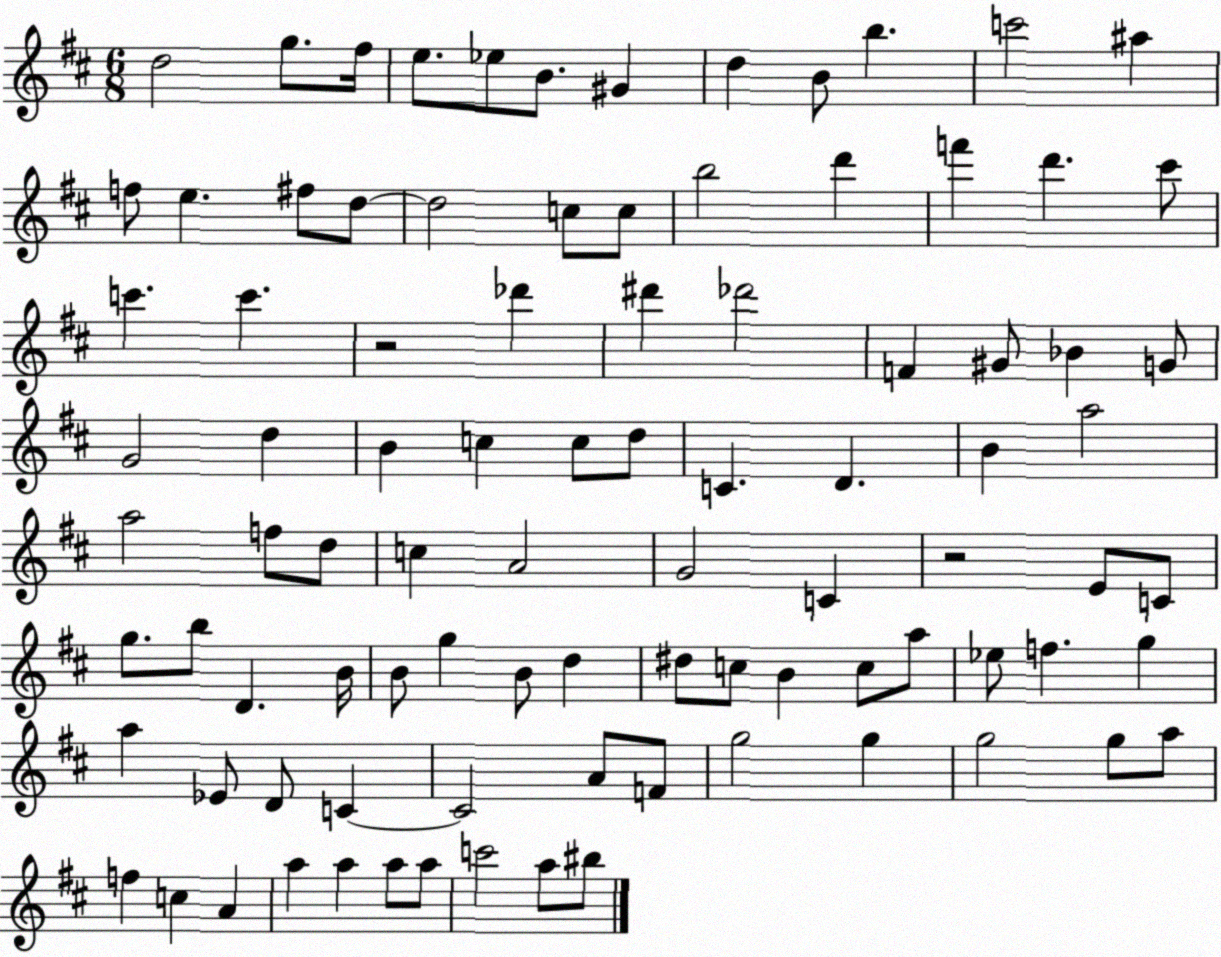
X:1
T:
M:6/8
L:1/8
K:D
d4 g3/2 f/2 | e3/2 _e B3/2 ^G2 | d2 B b3 | =c'4 ^a2 |
=f e3 ^f d- | d4 =c =c | b4 d'2 | =f'2 d'3 c' |
=c'3 =c'3 | z4 _d'2 | ^d'2 _d'4 | =F2 ^G _B2 =G |
G4 d2 | B2 =c2 =c d | =C3 D3 | B2 a4 |
a4 =f d | =c2 A4 | G4 =C2 | z4 E =C |
g3/2 b D3 B/2 | B g2 B d2 | ^d =c B2 =c a | _e =f3 g2 |
a2 _E D =C2- | =C4 A =F | g4 g2 | g4 g a |
=f2 =c2 A2 | a2 a2 a a | =c'4 a ^b |]